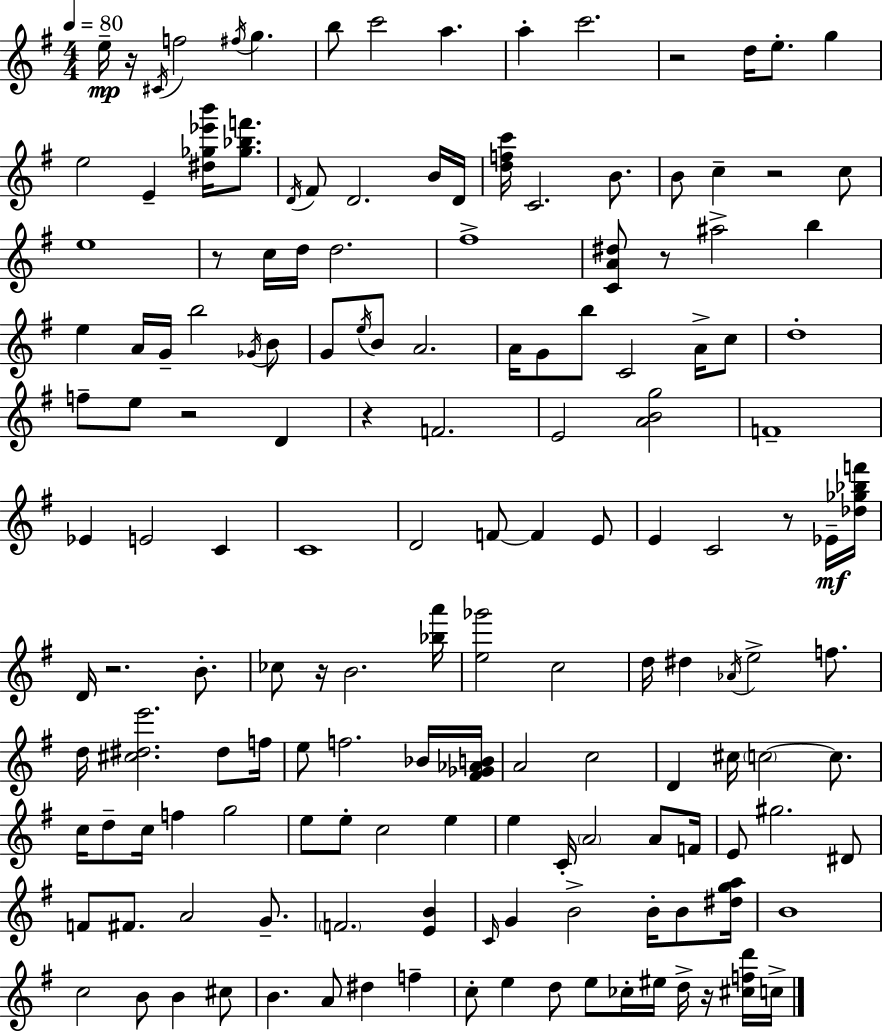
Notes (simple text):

E5/s R/s {C#4/s} F5/h {F#5/s} G5/q. B5/e C6/h A5/q. A5/q C6/h. R/h D5/s E5/e. G5/q E5/h E4/q [D#5,Gb5,Eb6,B6]/s [Gb5,Bb5,F6]/e. {D4/s} F#4/e D4/h. B4/s D4/s [D5,F5,C6]/s C4/h. B4/e. B4/e C5/q R/h C5/e E5/w R/e C5/s D5/s D5/h. F#5/w [C4,A4,D#5]/e R/e A#5/h B5/q E5/q A4/s G4/s B5/h {Gb4/s} B4/e G4/e {E5/s} B4/e A4/h. A4/s G4/e B5/e C4/h A4/s C5/e D5/w F5/e E5/e R/h D4/q R/q F4/h. E4/h [A4,B4,G5]/h F4/w Eb4/q E4/h C4/q C4/w D4/h F4/e F4/q E4/e E4/q C4/h R/e Eb4/s [Db5,Gb5,Bb5,F6]/s D4/s R/h. B4/e. Cb5/e R/s B4/h. [Bb5,A6]/s [E5,Gb6]/h C5/h D5/s D#5/q {Ab4/s} E5/h F5/e. D5/s [C#5,D#5,E6]/h. D#5/e F5/s E5/e F5/h. Bb4/s [F#4,Gb4,Ab4,B4]/s A4/h C5/h D4/q C#5/s C5/h C5/e. C5/s D5/e C5/s F5/q G5/h E5/e E5/e C5/h E5/q E5/q C4/s A4/h A4/e F4/s E4/e G#5/h. D#4/e F4/e F#4/e. A4/h G4/e. F4/h. [E4,B4]/q {C4/s} G4/q B4/h B4/s B4/e [D#5,G5,A5]/s B4/w C5/h B4/e B4/q C#5/e B4/q. A4/e D#5/q F5/q C5/e E5/q D5/e E5/e Cb5/s E#5/s D5/s R/s [C#5,F5,D6]/s C5/s